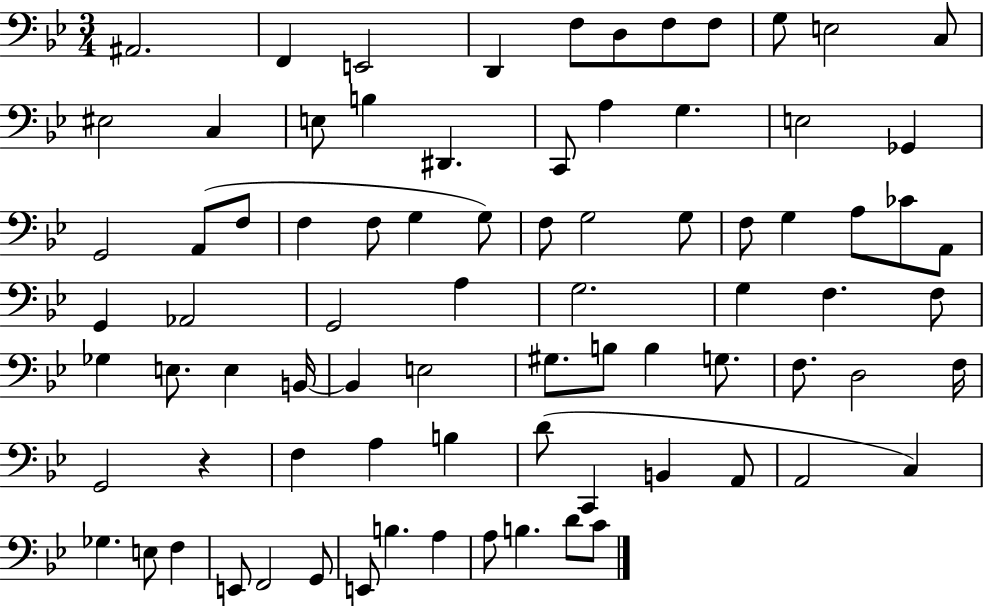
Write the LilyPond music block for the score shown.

{
  \clef bass
  \numericTimeSignature
  \time 3/4
  \key bes \major
  ais,2. | f,4 e,2 | d,4 f8 d8 f8 f8 | g8 e2 c8 | \break eis2 c4 | e8 b4 dis,4. | c,8 a4 g4. | e2 ges,4 | \break g,2 a,8( f8 | f4 f8 g4 g8) | f8 g2 g8 | f8 g4 a8 ces'8 a,8 | \break g,4 aes,2 | g,2 a4 | g2. | g4 f4. f8 | \break ges4 e8. e4 b,16~ | b,4 e2 | gis8. b8 b4 g8. | f8. d2 f16 | \break g,2 r4 | f4 a4 b4 | d'8( c,4 b,4 a,8 | a,2 c4) | \break ges4. e8 f4 | e,8 f,2 g,8 | e,8 b4. a4 | a8 b4. d'8 c'8 | \break \bar "|."
}